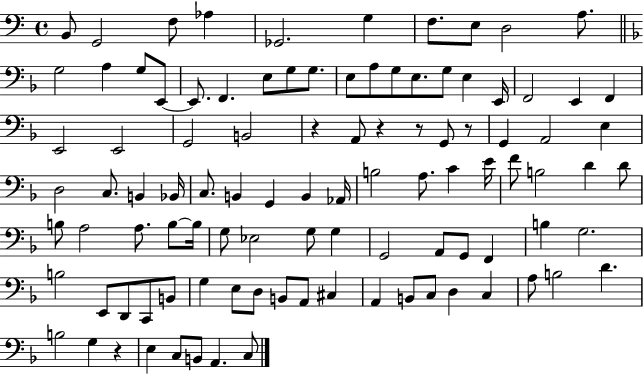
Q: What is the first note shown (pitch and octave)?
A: B2